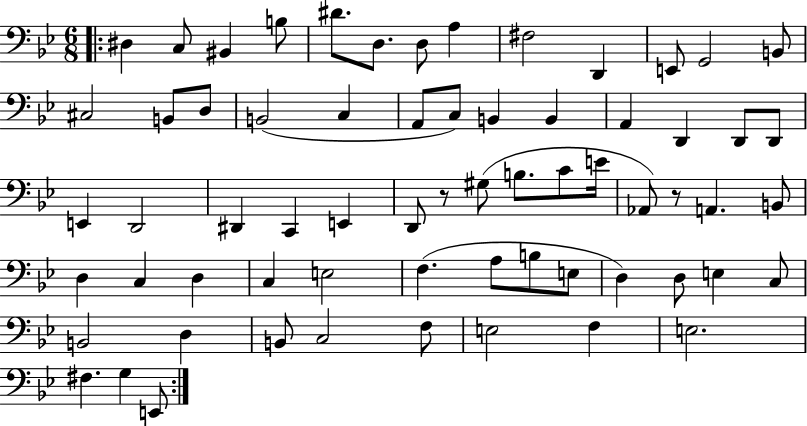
X:1
T:
M:6/8
L:1/8
K:Bb clef=bass
|: ^D,2 C, ^B,,2 =B, | ^D3/2 =D,3/2 =D, A,2 | ^F,4 D,,2 | =E,, G,,4 =B,, |
^C,4 =B,, D, | (=B,,4 C,2 | A,, C,) =B,,2 =B,,2 | A,,2 D,,2 D,, D,, |
=E,,2 D,,4 | ^D,,2 C,,2 =E,,2 | D,, z (^G, =B,3/2 C =E/2 | _A,,) z =A,,3 =B,, |
D,2 C,2 D,2 | C,2 =E,4 | (F,3 A, =B, =E, | D,2) D, =E,2 C, |
=B,,4 D,2 | =B,, C,4 F, | =E,4 F,2 | =E,6 |
^F,3 G,2 =E,, :|